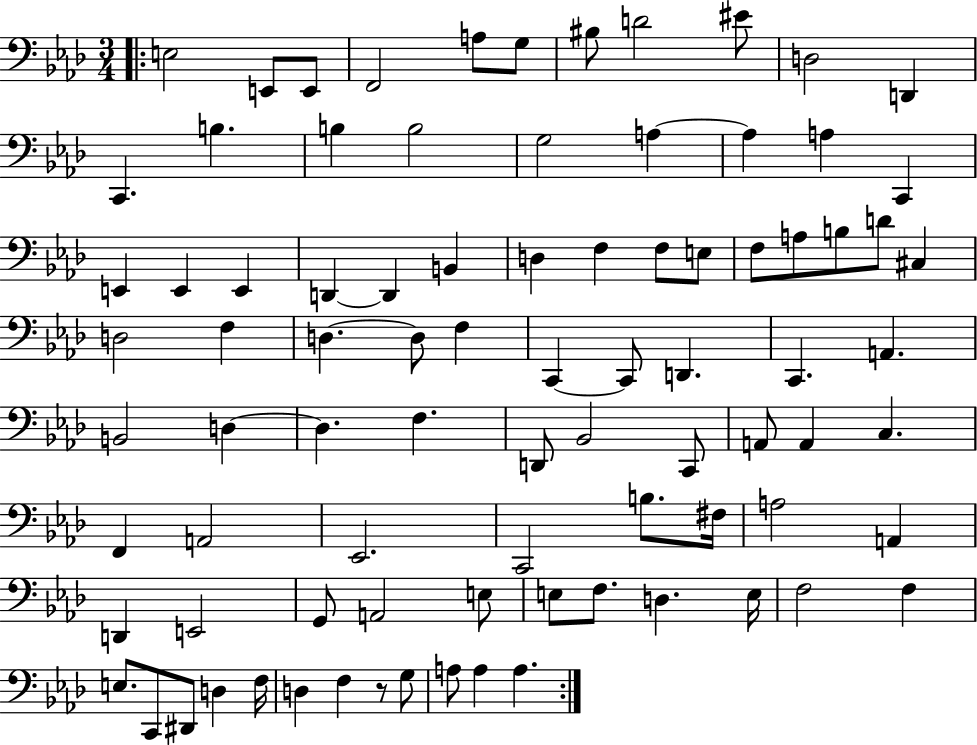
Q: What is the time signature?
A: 3/4